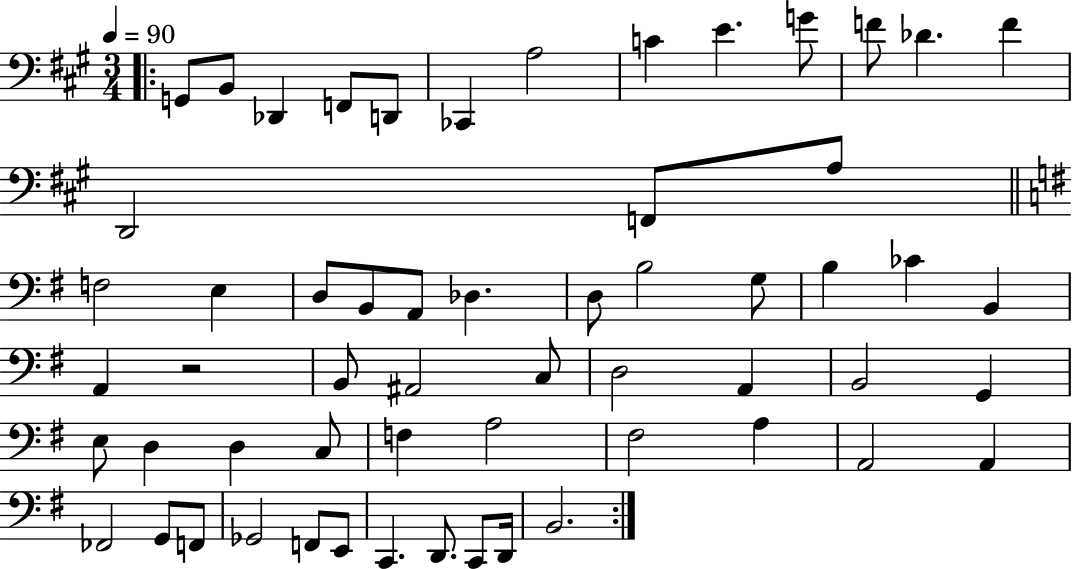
X:1
T:
M:3/4
L:1/8
Q:1/4=90
K:A clef=bass
|: =G,, B,, _D,,2 =F,, =D,, | _C,,2 A,4 | =C2 E3 =G | =F _D3 =F2 |
D,,4 =F,, A, ||
K:Em clef=bass
=F,4 E,2 | D, B,, A,, _D,3 | D, B,4 G, | B,2 _C2 B,,2 |
A,,2 z4 | B,, ^A,,4 C, | D,4 A,,2 | B,,4 G,,2 |
E, D,2 D,2 C, | =F,2 A,4 | F,4 A,2 | A,,4 A,,2 |
_F,,4 G,, =F,, | _G,,4 =F,, E,, | C,,3 D,,3/2 C,, D,,/2 | B,,6 :|